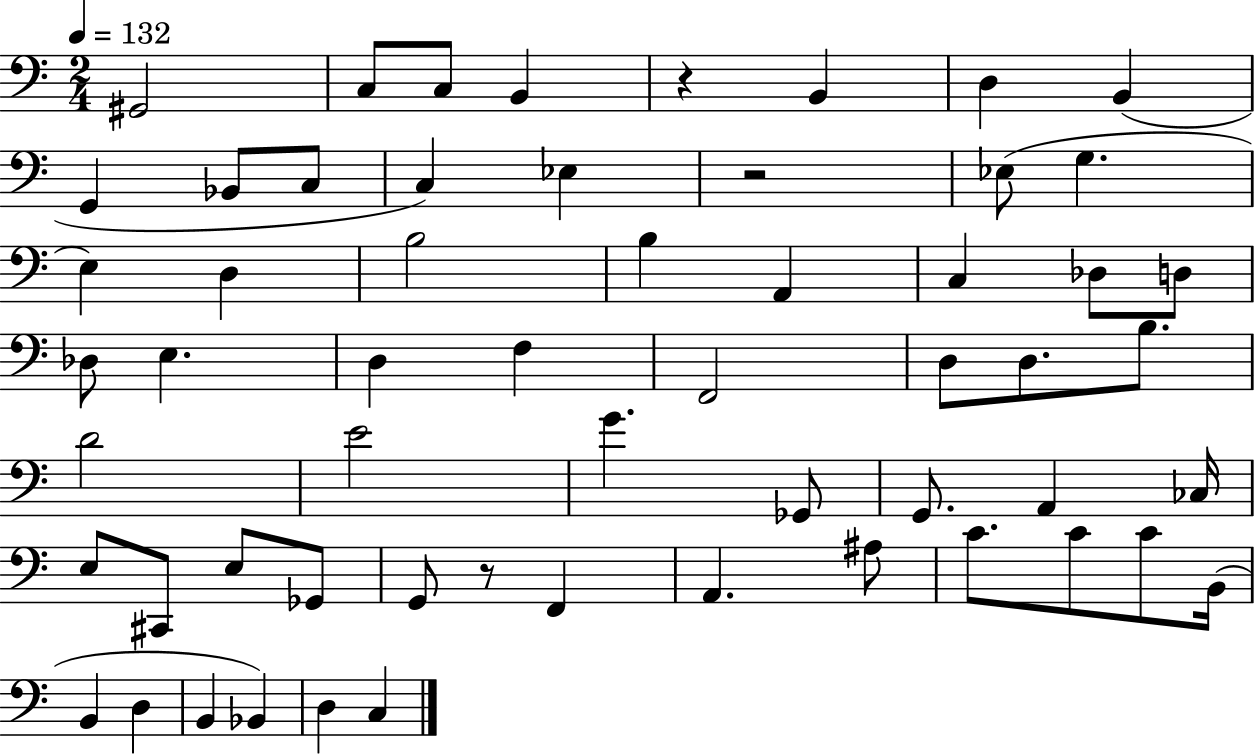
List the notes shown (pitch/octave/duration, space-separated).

G#2/h C3/e C3/e B2/q R/q B2/q D3/q B2/q G2/q Bb2/e C3/e C3/q Eb3/q R/h Eb3/e G3/q. E3/q D3/q B3/h B3/q A2/q C3/q Db3/e D3/e Db3/e E3/q. D3/q F3/q F2/h D3/e D3/e. B3/e. D4/h E4/h G4/q. Gb2/e G2/e. A2/q Cb3/s E3/e C#2/e E3/e Gb2/e G2/e R/e F2/q A2/q. A#3/e C4/e. C4/e C4/e B2/s B2/q D3/q B2/q Bb2/q D3/q C3/q